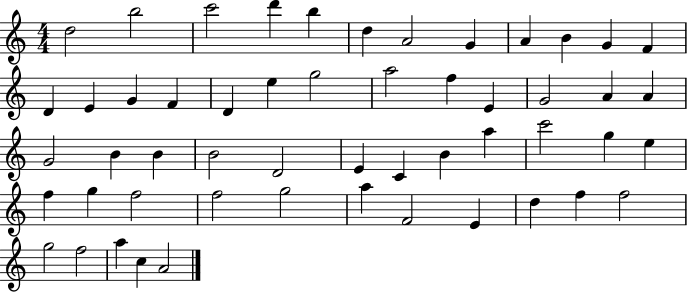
D5/h B5/h C6/h D6/q B5/q D5/q A4/h G4/q A4/q B4/q G4/q F4/q D4/q E4/q G4/q F4/q D4/q E5/q G5/h A5/h F5/q E4/q G4/h A4/q A4/q G4/h B4/q B4/q B4/h D4/h E4/q C4/q B4/q A5/q C6/h G5/q E5/q F5/q G5/q F5/h F5/h G5/h A5/q F4/h E4/q D5/q F5/q F5/h G5/h F5/h A5/q C5/q A4/h